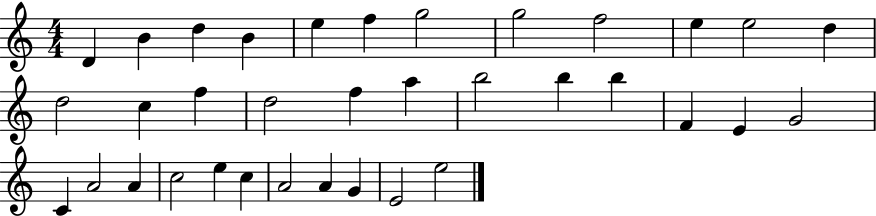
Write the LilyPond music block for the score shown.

{
  \clef treble
  \numericTimeSignature
  \time 4/4
  \key c \major
  d'4 b'4 d''4 b'4 | e''4 f''4 g''2 | g''2 f''2 | e''4 e''2 d''4 | \break d''2 c''4 f''4 | d''2 f''4 a''4 | b''2 b''4 b''4 | f'4 e'4 g'2 | \break c'4 a'2 a'4 | c''2 e''4 c''4 | a'2 a'4 g'4 | e'2 e''2 | \break \bar "|."
}